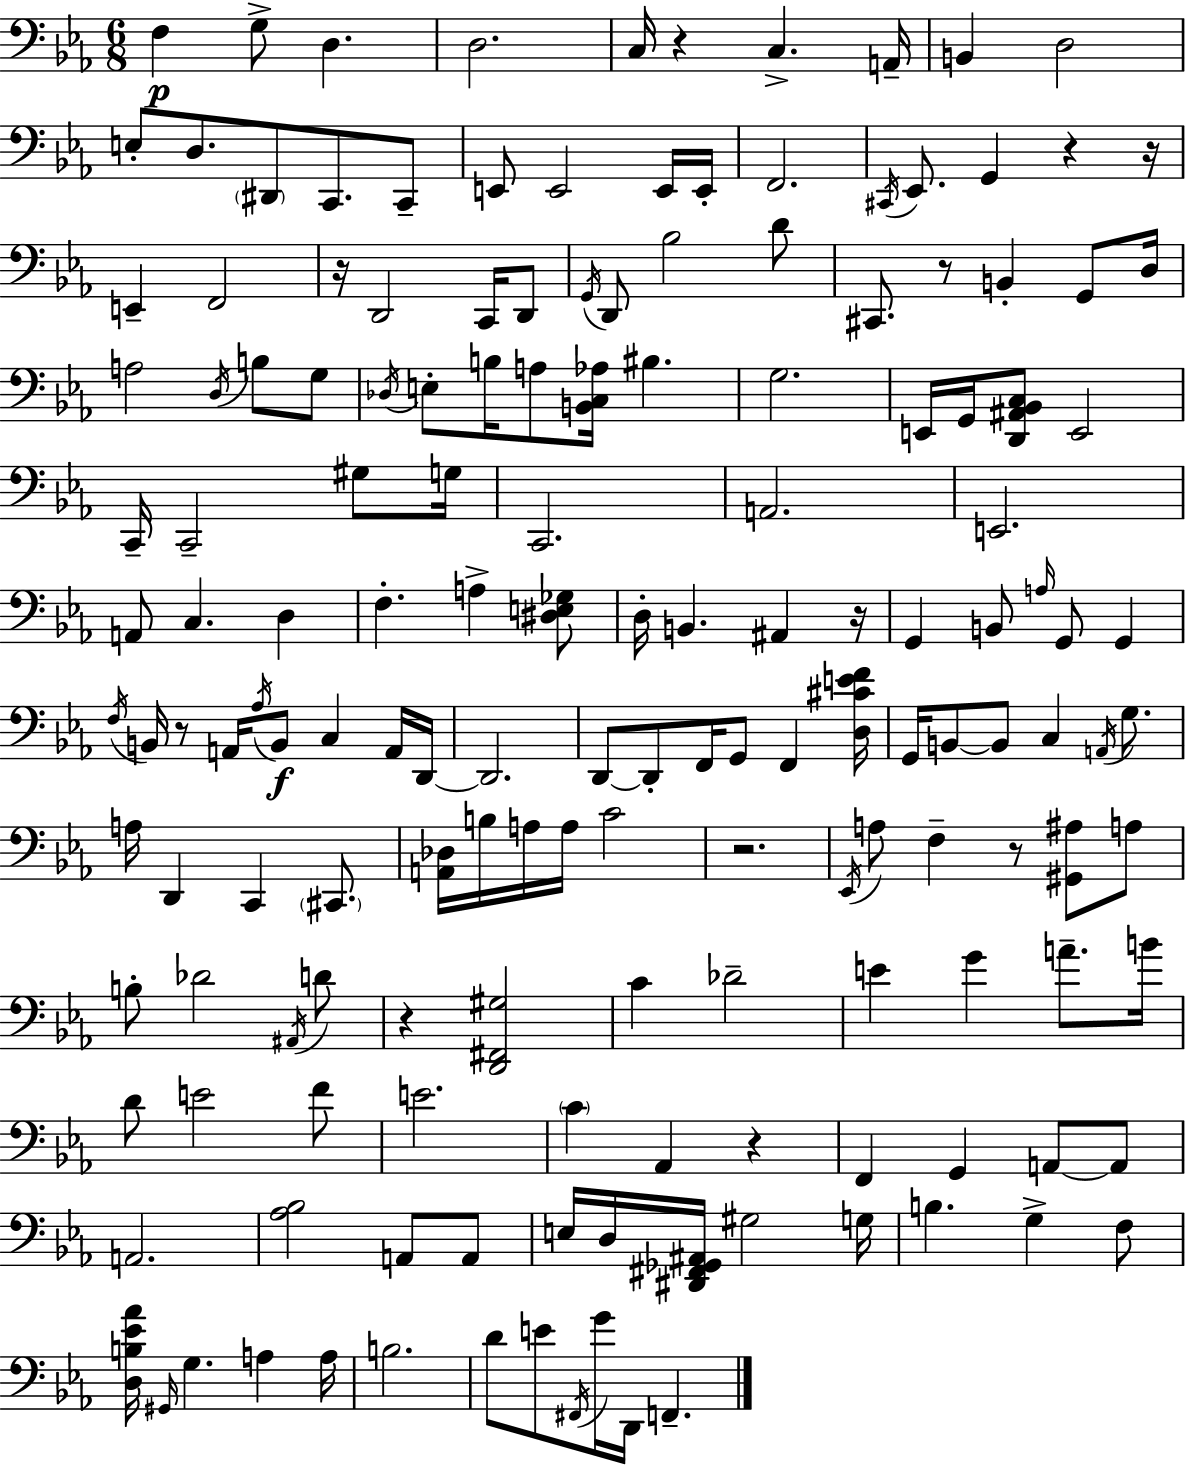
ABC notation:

X:1
T:
M:6/8
L:1/8
K:Eb clef=bass
!p!F,2 !accent!G, D,3 | D,6 | C,/2 z2 !accent!C,3 !tenuto!=A,,/2 | =B,,2 D,4 |
.=E, D,3/2 ^D,, C,,3/2 !tenuto!C,, | =E,, =E,,4 =E,,/2 .=E,,/2 | F,,6 | {/^C,,/2} E,,3/2 G,,2 z2 z/2 |
!tenuto!=E,,2 F,,4 | z/2 D,,4 C,,/2 D,, | {/G,,/2} D,, B,4 D | ^C,,3/2 z .=B,,2 G,, D,/2 |
=A,4 {/D,/2} =B, G, | {/_D,/2} .=E, =B,/2 =A, [=B,,C,_A,]/2 ^B,3 | G,6 | =E,,/2 G,,/2 [D,,^A,,B,,C,] =E,,4 |
!tenuto!C,,/2 !tenuto!C,,4 ^G, =G,/2 | C,,6 | =A,,6 | =E,,6 |
=A,, C,3 D,2 | .F,3 !accent!=A,2 [^D,=E,_G,] | .D,/2 =B,,3 ^A,,2 z/2 | G,,2 =B,, {=A,/2} G,, G,,2 |
{/F,/2} =B,,/2 z =A,,/2 {/_A,/2} !f!=B,, C,2 =A,,/2 D,,/2- | D,,6 | D,,- .D,, F,,/2 G,, F,,2 [D,^C=EF]/2 | G,,/2 =B,,- =B,, C,2 {/=A,,/2} G,3/2 |
=A,/2 D,,2 C,,2 ^C,,3/2 | [=A,,_D,]/2 =B,/2 =A,/2 =A,/2 C4 | z6 | {/E,,/2} =A, !tenuto!F,2 z [^G,,^A,] =A, |
.=B, _D4 {/^A,,/2} =D | z2 [D,,^F,,^G,]4 | C2 !tenuto!_D4 | =E2 G2 !tenuto!=A3/2 =B/2 |
D =E4 F | =E6 | C2 A,,2 z2 | F,,2 G,,2 =A,,- =A,, |
=A,,6 | [A,B,]4 =A,, =A,, | =E,/2 D,/2 [^D,,^F,,_G,,^A,,]/2 ^G,4 =G,/2 | =B,3 !accent!G,2 F, |
[D,=B,EA]/2 {^G,,/2} =G,3 =A,2 =A,/2 | =B,6 | D =E {/^F,,/2} G/2 D,,/2 !tenuto!=F,,3 |]